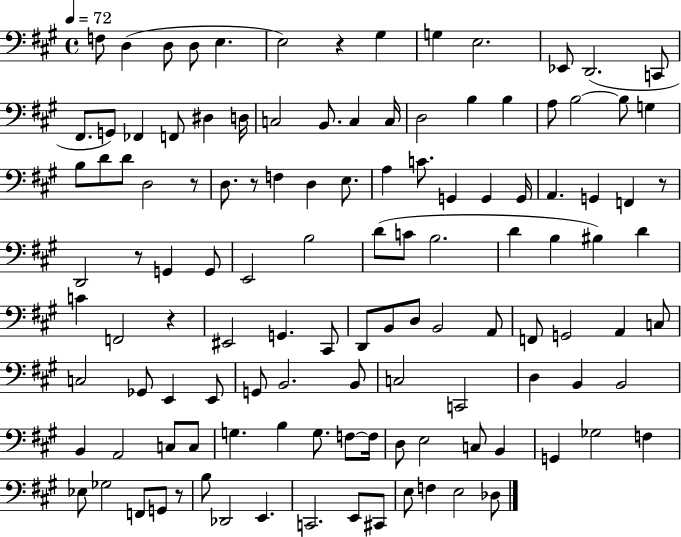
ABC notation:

X:1
T:
M:C
L:1/8
Q:1/4=72
K:A clef=bass
=F, (D,2 D, D, E,3 | E,4) z2 G,2 | =G,2 E,6 | _E,, (D,,6 =C,, |
F,,3/2 =G,,) _F,,2 =F,, ^D,2 =D,/2 | =C,4 B,,3/2 =C,2 =C,/2 | D,4 B,2 B,2 | A, B,4- B, =G,2 |
B, D D D,4 z | D,3/2 z =F,2 D,2 E,3/2 | A,2 =C3/2 =G,,2 =G,,2 =G,,/2 | A,,3 =G,,2 =F,,2 z |
D,,4 z =G,,2 =G,, | E,,4 B,4 | (D =C B,6 | D2 B,2 ^B,2) D2 |
=C2 =F,,4 z2 | ^E,,4 =G,,3 C,, | D,, B,, D, B,,4 A,, | =F,, =G,,4 A,,2 =C, |
=C,4 _G,, E,,2 E,, | =G,, B,,6 B,, | =C,4 =C,,4 | D,2 B,,2 B,,4 |
B,,2 A,,4 =C, =C, | =G,3 B,2 =G,3/2 =F,- =F,/2 | D, E,4 =C, B,,2 | =G,,2 _G,4 =F,2 |
_E, _G,4 =F,, =G,, z | B, _D,,4 E,,3 | =C,,6 E,, ^C,, | E, =F,2 E,4 _D, |]